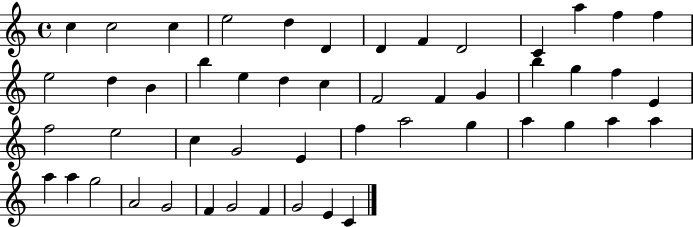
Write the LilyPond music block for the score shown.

{
  \clef treble
  \time 4/4
  \defaultTimeSignature
  \key c \major
  c''4 c''2 c''4 | e''2 d''4 d'4 | d'4 f'4 d'2 | c'4 a''4 f''4 f''4 | \break e''2 d''4 b'4 | b''4 e''4 d''4 c''4 | f'2 f'4 g'4 | b''4 g''4 f''4 e'4 | \break f''2 e''2 | c''4 g'2 e'4 | f''4 a''2 g''4 | a''4 g''4 a''4 a''4 | \break a''4 a''4 g''2 | a'2 g'2 | f'4 g'2 f'4 | g'2 e'4 c'4 | \break \bar "|."
}